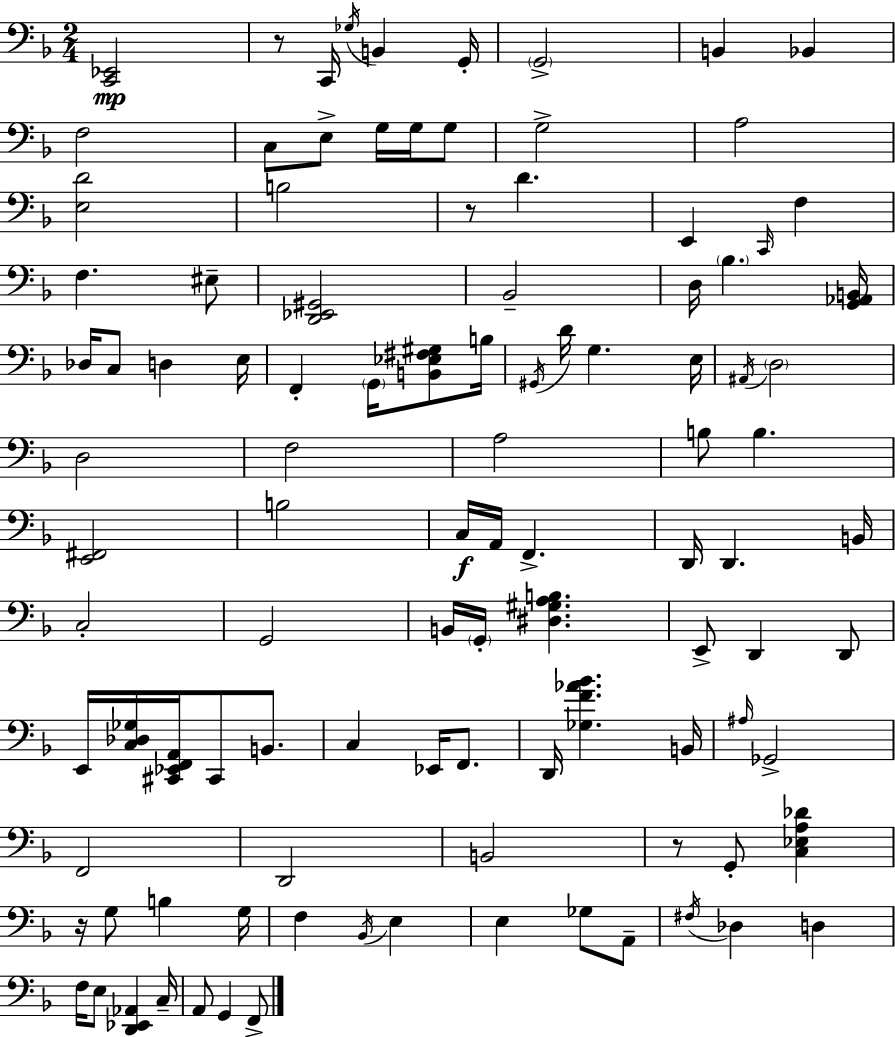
{
  \clef bass
  \numericTimeSignature
  \time 2/4
  \key f \major
  <c, ees,>2\mp | r8 c,16 \acciaccatura { ges16 } b,4 g,16-. | \parenthesize g,2-> | b,4 bes,4 | \break f2 | c8 e8-> g16 g16 g8 | g2-> | a2 | \break <e d'>2 | b2 | r8 d'4. | e,4 \grace { c,16 } f4 | \break f4. eis8-- | <d, ees, gis,>2 | bes,2-- | d16 \parenthesize bes4. <g, aes, b,>16 | \break des16 c8 d4 e16 | f,4-. \parenthesize g,16 <b, ees fis gis>8 b16 | \acciaccatura { gis,16 } d'16 g4. e16 | \acciaccatura { ais,16 } \parenthesize d2 | \break d2 | f2 | a2 | b8 b4. | \break <e, fis,>2 | b2 | c16\f a,16 f,4.-> | d,16 d,4. b,16 | \break c2-. | g,2 | b,16 \parenthesize g,16-. <dis gis a b>4. | e,8-> d,4 d,8 | \break e,16 <c des ges>16 <cis, ees, f, a,>16 cis,8 b,8. | c4 ees,16 f,8. | d,16 <ges f' aes' bes'>4. b,16 | \grace { ais16 } ges,2-> | \break f,2 | d,2 | b,2 | r8 g,8-. <c ees a des'>4 | \break r16 g8 b4 g16 | f4 \acciaccatura { bes,16 } e4 | e4 ges8 a,8-- | \acciaccatura { fis16 } des4 d4 | \break f16 e8 <d, ees, aes,>4 c16-- | a,8 g,4 f,8-> | \bar "|."
}